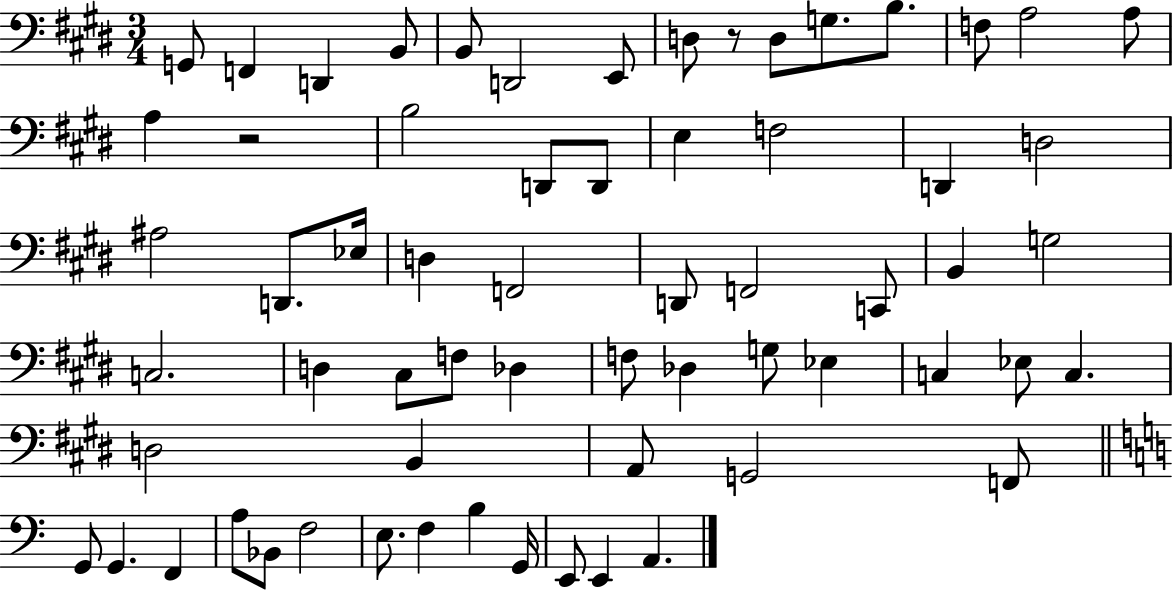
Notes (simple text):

G2/e F2/q D2/q B2/e B2/e D2/h E2/e D3/e R/e D3/e G3/e. B3/e. F3/e A3/h A3/e A3/q R/h B3/h D2/e D2/e E3/q F3/h D2/q D3/h A#3/h D2/e. Eb3/s D3/q F2/h D2/e F2/h C2/e B2/q G3/h C3/h. D3/q C#3/e F3/e Db3/q F3/e Db3/q G3/e Eb3/q C3/q Eb3/e C3/q. D3/h B2/q A2/e G2/h F2/e G2/e G2/q. F2/q A3/e Bb2/e F3/h E3/e. F3/q B3/q G2/s E2/e E2/q A2/q.